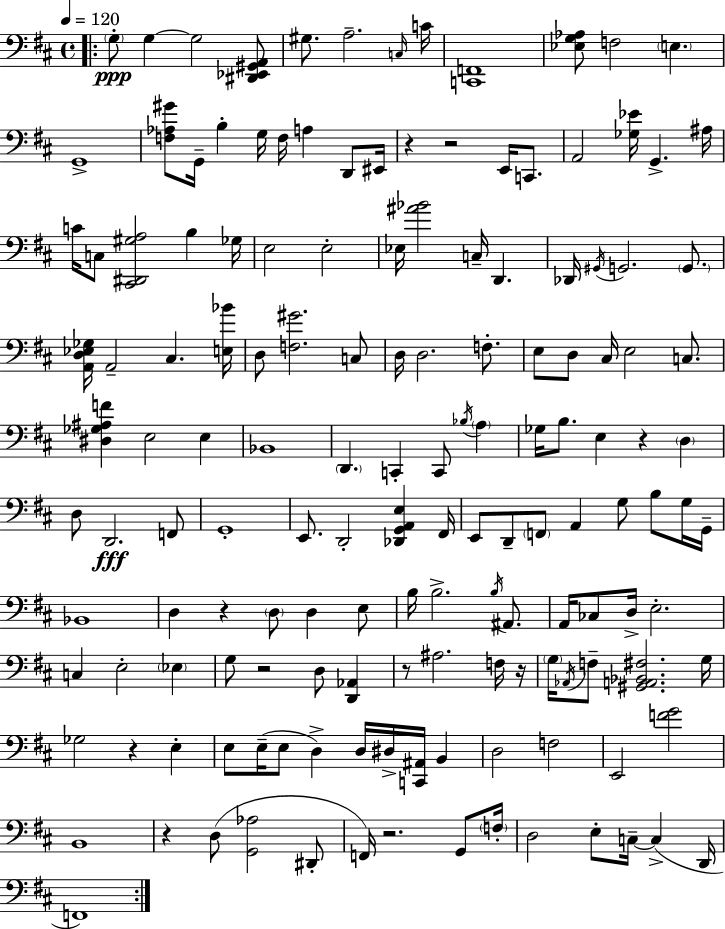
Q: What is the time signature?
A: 4/4